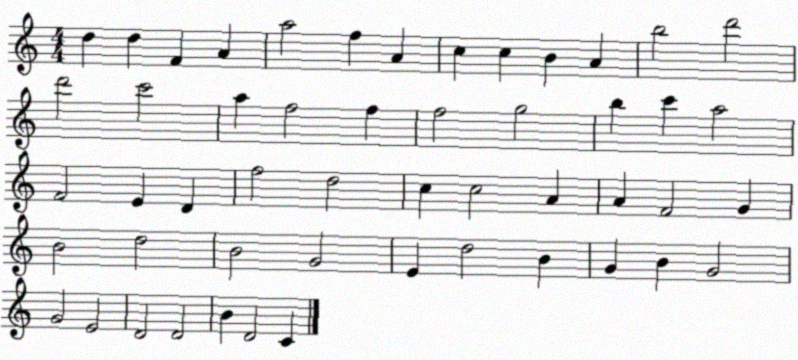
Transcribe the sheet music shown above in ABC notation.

X:1
T:
M:4/4
L:1/8
K:C
d2 d2 F2 A2 | a4 f2 A2 | c2 c2 B2 A2 | b4 d'4 |
d'4 c'4 | a2 f4 f2 | f4 g4 | b2 c'2 a4 |
F4 E2 D2 | f4 d4 | c2 c4 A2 | A2 F4 G2 |
B4 d4 | B4 G4 | E2 d4 B2 | G2 B2 G4 |
G4 E4 | D4 D4 | B2 D4 C2 |]